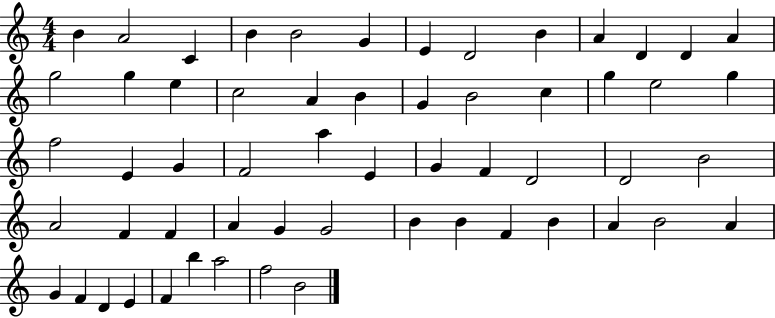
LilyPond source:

{
  \clef treble
  \numericTimeSignature
  \time 4/4
  \key c \major
  b'4 a'2 c'4 | b'4 b'2 g'4 | e'4 d'2 b'4 | a'4 d'4 d'4 a'4 | \break g''2 g''4 e''4 | c''2 a'4 b'4 | g'4 b'2 c''4 | g''4 e''2 g''4 | \break f''2 e'4 g'4 | f'2 a''4 e'4 | g'4 f'4 d'2 | d'2 b'2 | \break a'2 f'4 f'4 | a'4 g'4 g'2 | b'4 b'4 f'4 b'4 | a'4 b'2 a'4 | \break g'4 f'4 d'4 e'4 | f'4 b''4 a''2 | f''2 b'2 | \bar "|."
}